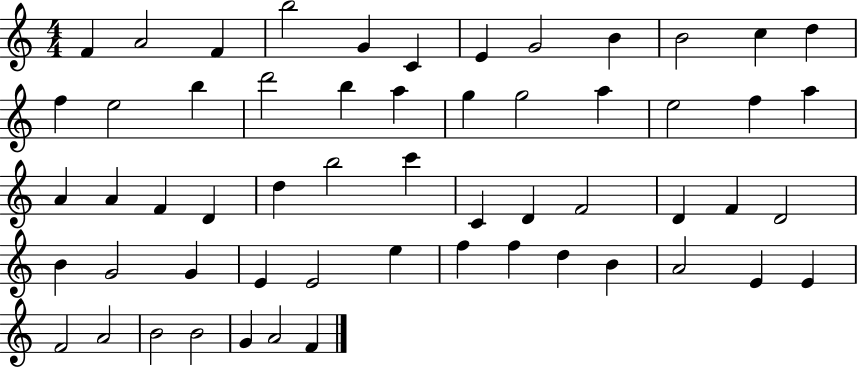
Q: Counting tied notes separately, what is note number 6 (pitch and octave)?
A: C4